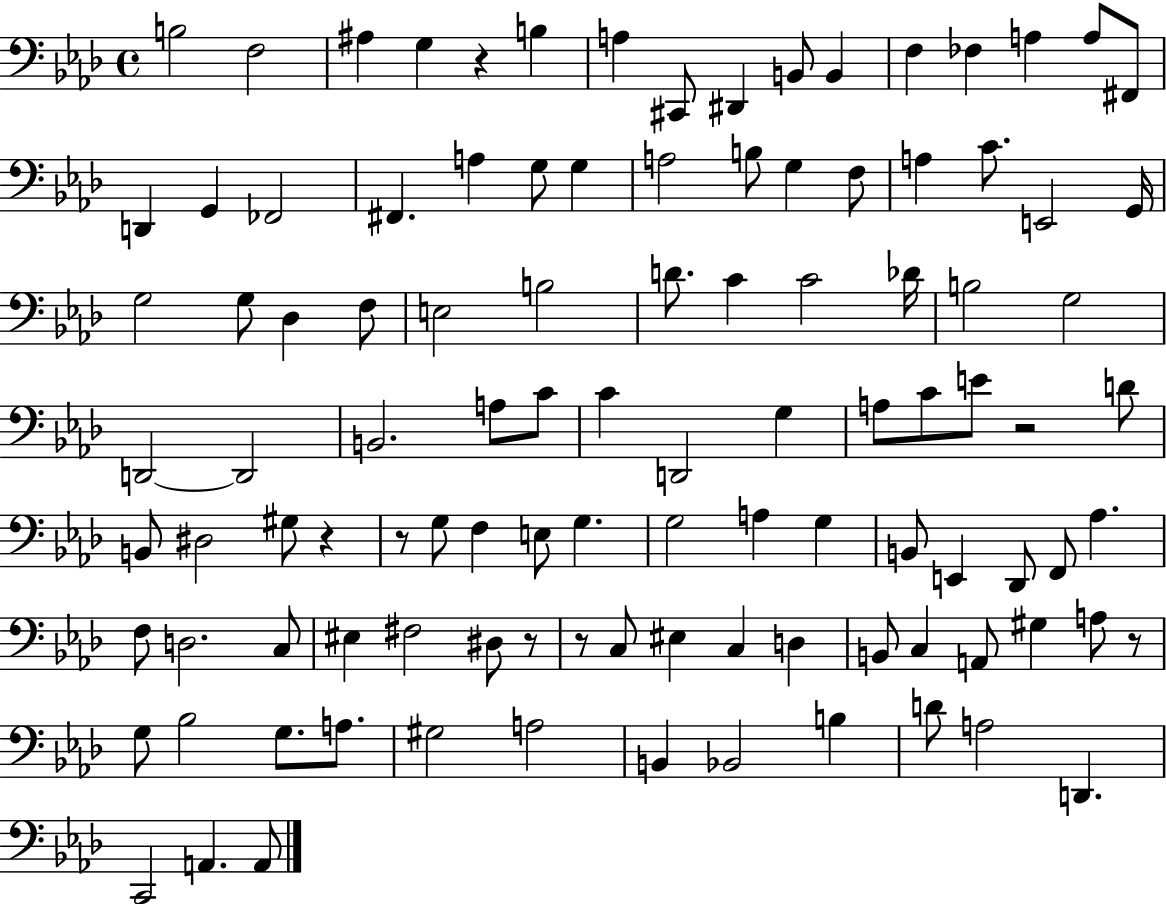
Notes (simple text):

B3/h F3/h A#3/q G3/q R/q B3/q A3/q C#2/e D#2/q B2/e B2/q F3/q Fb3/q A3/q A3/e F#2/e D2/q G2/q Fb2/h F#2/q. A3/q G3/e G3/q A3/h B3/e G3/q F3/e A3/q C4/e. E2/h G2/s G3/h G3/e Db3/q F3/e E3/h B3/h D4/e. C4/q C4/h Db4/s B3/h G3/h D2/h D2/h B2/h. A3/e C4/e C4/q D2/h G3/q A3/e C4/e E4/e R/h D4/e B2/e D#3/h G#3/e R/q R/e G3/e F3/q E3/e G3/q. G3/h A3/q G3/q B2/e E2/q Db2/e F2/e Ab3/q. F3/e D3/h. C3/e E#3/q F#3/h D#3/e R/e R/e C3/e E#3/q C3/q D3/q B2/e C3/q A2/e G#3/q A3/e R/e G3/e Bb3/h G3/e. A3/e. G#3/h A3/h B2/q Bb2/h B3/q D4/e A3/h D2/q. C2/h A2/q. A2/e